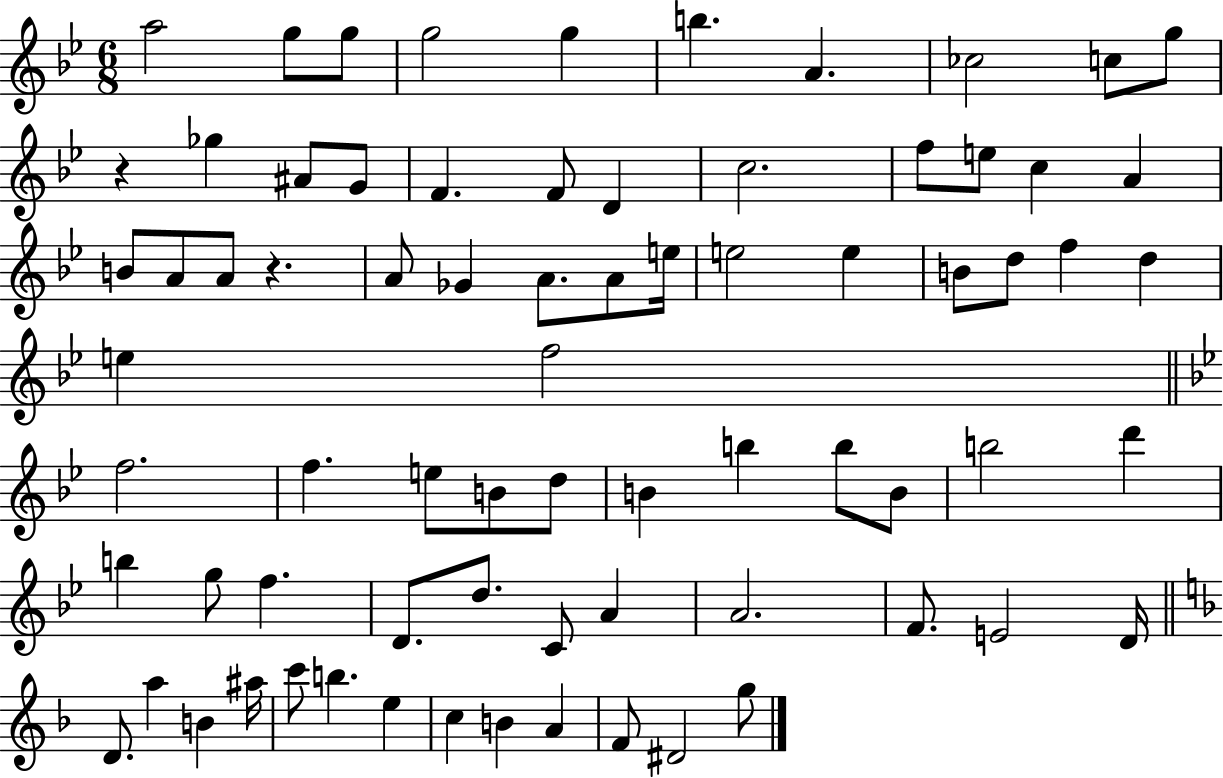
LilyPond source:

{
  \clef treble
  \numericTimeSignature
  \time 6/8
  \key bes \major
  a''2 g''8 g''8 | g''2 g''4 | b''4. a'4. | ces''2 c''8 g''8 | \break r4 ges''4 ais'8 g'8 | f'4. f'8 d'4 | c''2. | f''8 e''8 c''4 a'4 | \break b'8 a'8 a'8 r4. | a'8 ges'4 a'8. a'8 e''16 | e''2 e''4 | b'8 d''8 f''4 d''4 | \break e''4 f''2 | \bar "||" \break \key bes \major f''2. | f''4. e''8 b'8 d''8 | b'4 b''4 b''8 b'8 | b''2 d'''4 | \break b''4 g''8 f''4. | d'8. d''8. c'8 a'4 | a'2. | f'8. e'2 d'16 | \break \bar "||" \break \key d \minor d'8. a''4 b'4 ais''16 | c'''8 b''4. e''4 | c''4 b'4 a'4 | f'8 dis'2 g''8 | \break \bar "|."
}